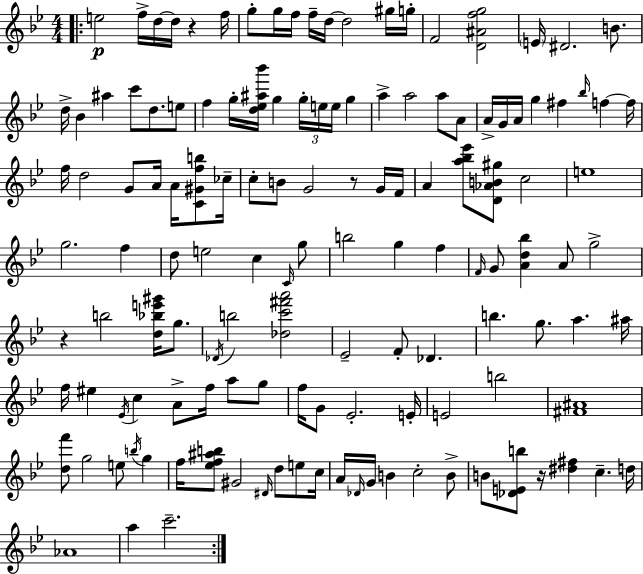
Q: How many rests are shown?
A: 4